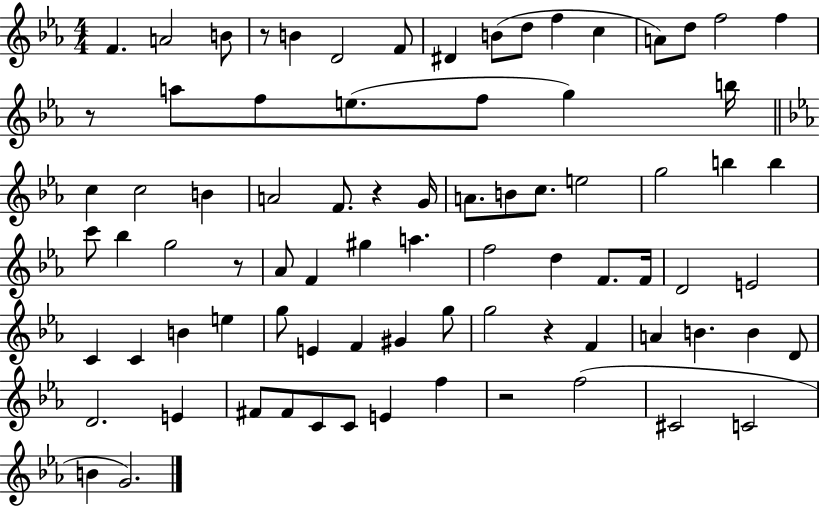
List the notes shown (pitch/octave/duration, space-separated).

F4/q. A4/h B4/e R/e B4/q D4/h F4/e D#4/q B4/e D5/e F5/q C5/q A4/e D5/e F5/h F5/q R/e A5/e F5/e E5/e. F5/e G5/q B5/s C5/q C5/h B4/q A4/h F4/e. R/q G4/s A4/e. B4/e C5/e. E5/h G5/h B5/q B5/q C6/e Bb5/q G5/h R/e Ab4/e F4/q G#5/q A5/q. F5/h D5/q F4/e. F4/s D4/h E4/h C4/q C4/q B4/q E5/q G5/e E4/q F4/q G#4/q G5/e G5/h R/q F4/q A4/q B4/q. B4/q D4/e D4/h. E4/q F#4/e F#4/e C4/e C4/e E4/q F5/q R/h F5/h C#4/h C4/h B4/q G4/h.